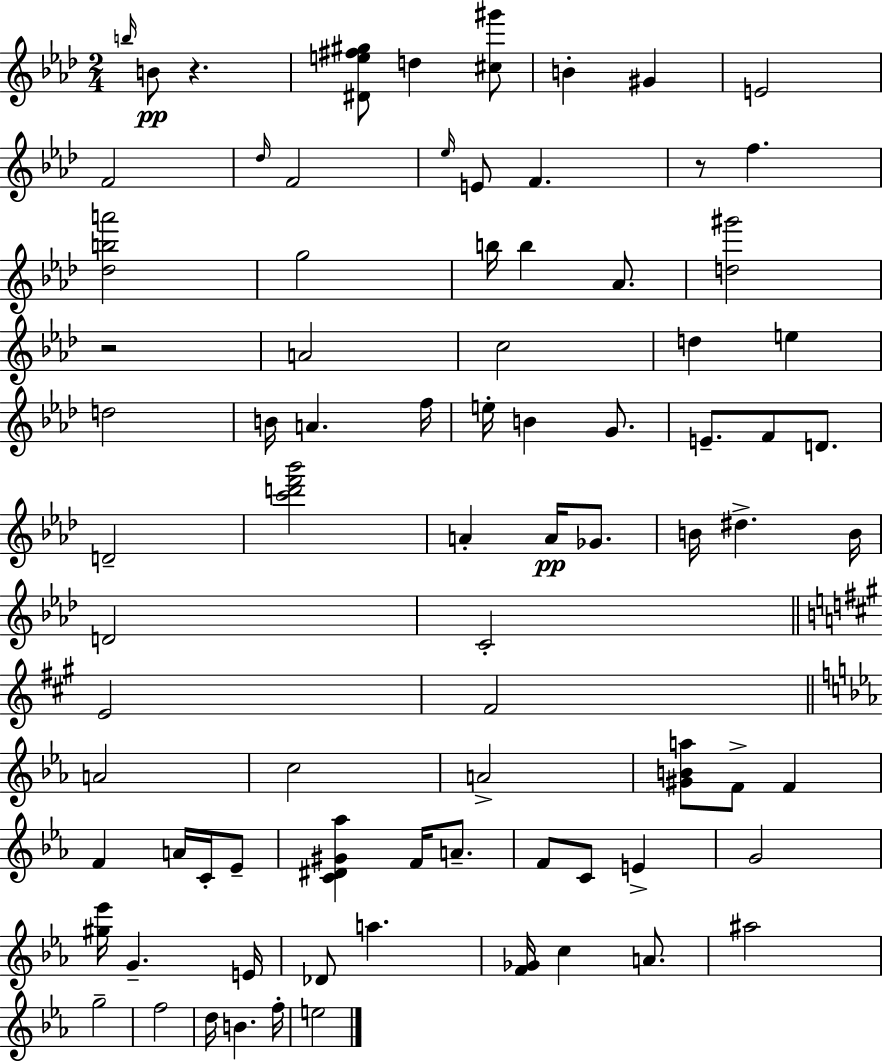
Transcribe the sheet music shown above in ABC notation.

X:1
T:
M:2/4
L:1/8
K:Fm
{=b/2} !pp!=B z3 | [^D=e^f^g] =d2 [^c^g'] | .=B2 ^G2 | =E4 |
F4 | {d/2} F4 | {e/2} =E F3 | z f3 |
[d=b=a']4 | g4 | =b/2 =b2 A3/2 | [=d^g']4 |
z4 | =A4 | c4 | =d2 =e2 |
=d4 | =B/2 =A3 f/2 | .=e/2 =B2 G3/2 | !tenuto!=E3/2 F =D3/2 |
!tenuto!=D4 | [c'=d'f'b']4 | .=A2 !pp!=A/2 _G3/2 | =B/2 !accent!^d3 =B/2 |
=D4 | .C4 ||
K:A
E4 | F4 ||
K:Cm
=A4 | c4 | !accent!=A4 | [^G=B=a] !accent!F F2 |
F2 =A/2 .C/2 !tenuto!E | [C^D^Ga]2 F/2 !tenuto!=A3/2 | F C !accent!=E2 | G4 |
[^ge']/2 !tenuto!=G3 =E/2 | _D =a3 | [F_G]/2 c2 =A3/2 | ^a4 |
!tenuto!g4 | f4 | d/2 =B3 .f/2 | =e4 |]